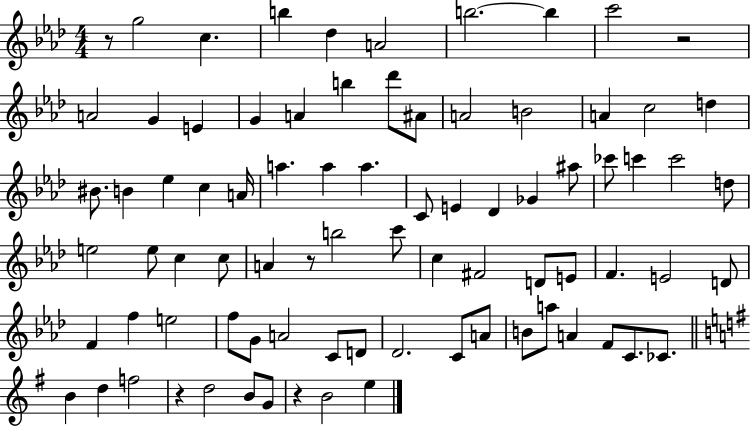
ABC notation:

X:1
T:
M:4/4
L:1/8
K:Ab
z g4 c3 | =b2 d2 =A4 | =b6- =b2 | c'4 z4 |
=A4 G2 =E2 | G2 =A2 =b2 d' ^A | =A4 =B4 | =A2 c4 =d2 |
^B3/2 =B2 e2 c2 =A/2 | =a3 =a2 =a3 | C =E2 D2 _G2 ^a | _c' =c'2 =c'4 =d |
=e4 =e c2 c | =A2 z =b4 c' | c2 ^F4 =D =E | F3 =E4 =D |
F2 f2 =e4 | f G =A4 C =D | D6 C =A | =B =a =A2 F C3/2 _C3/2 ||
K:G
B2 d2 =f4 | z2 d4 B G | z2 B4 e2 |]